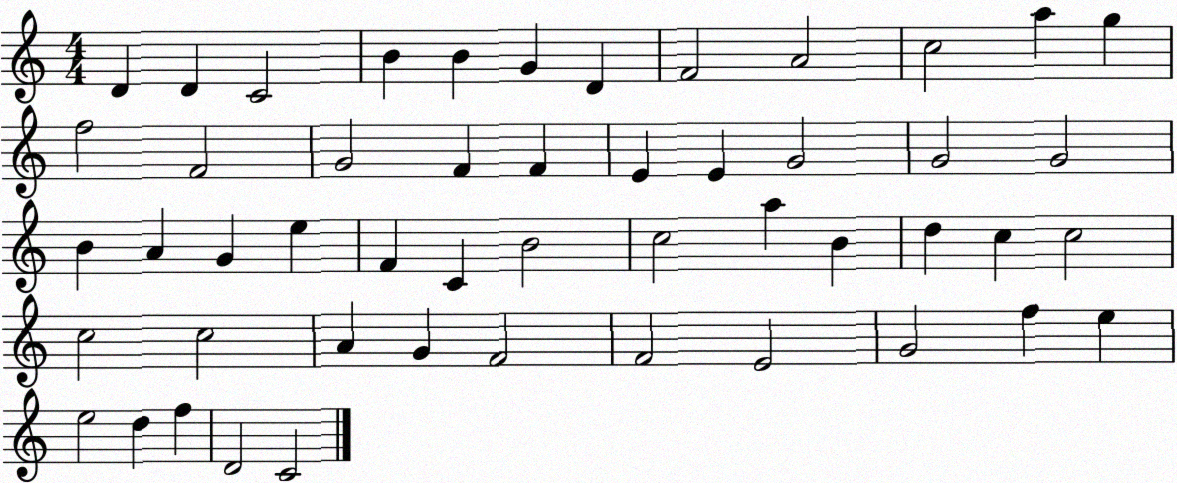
X:1
T:
M:4/4
L:1/8
K:C
D2 D2 C4 | B2 B2 G2 D2 | F4 A4 | c4 a2 g2 |
f4 F4 | G4 F2 F2 | E2 E2 G4 | G4 G4 |
B2 A2 G2 e2 | F2 C2 B4 | c4 a2 B2 | d2 c2 c4 |
c4 c4 | A2 G2 F4 | F4 E4 | G4 f2 e2 |
e4 d2 f2 | D4 C4 |]